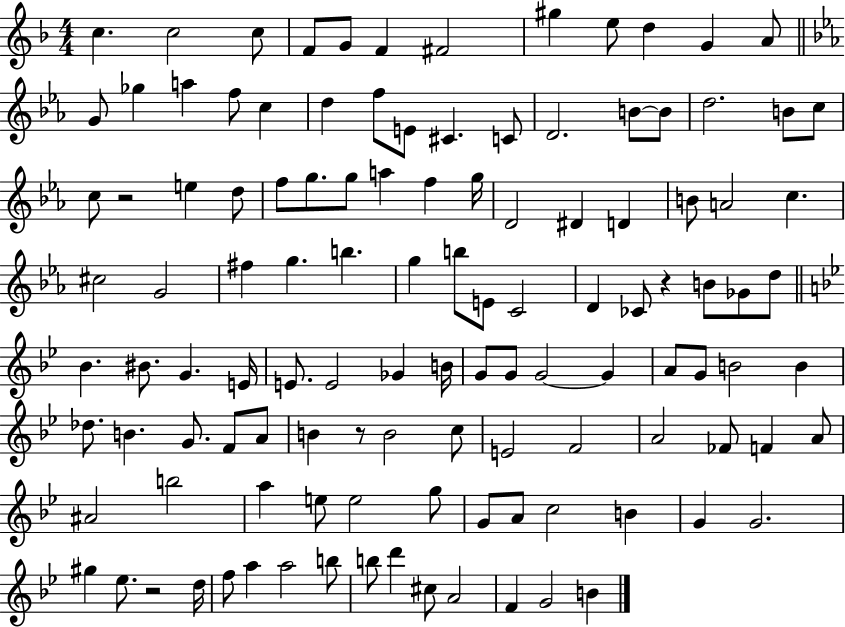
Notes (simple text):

C5/q. C5/h C5/e F4/e G4/e F4/q F#4/h G#5/q E5/e D5/q G4/q A4/e G4/e Gb5/q A5/q F5/e C5/q D5/q F5/e E4/e C#4/q. C4/e D4/h. B4/e B4/e D5/h. B4/e C5/e C5/e R/h E5/q D5/e F5/e G5/e. G5/e A5/q F5/q G5/s D4/h D#4/q D4/q B4/e A4/h C5/q. C#5/h G4/h F#5/q G5/q. B5/q. G5/q B5/e E4/e C4/h D4/q Cb4/e R/q B4/e Gb4/e D5/e Bb4/q. B#4/e. G4/q. E4/s E4/e. E4/h Gb4/q B4/s G4/e G4/e G4/h G4/q A4/e G4/e B4/h B4/q Db5/e. B4/q. G4/e. F4/e A4/e B4/q R/e B4/h C5/e E4/h F4/h A4/h Fb4/e F4/q A4/e A#4/h B5/h A5/q E5/e E5/h G5/e G4/e A4/e C5/h B4/q G4/q G4/h. G#5/q Eb5/e. R/h D5/s F5/e A5/q A5/h B5/e B5/e D6/q C#5/e A4/h F4/q G4/h B4/q